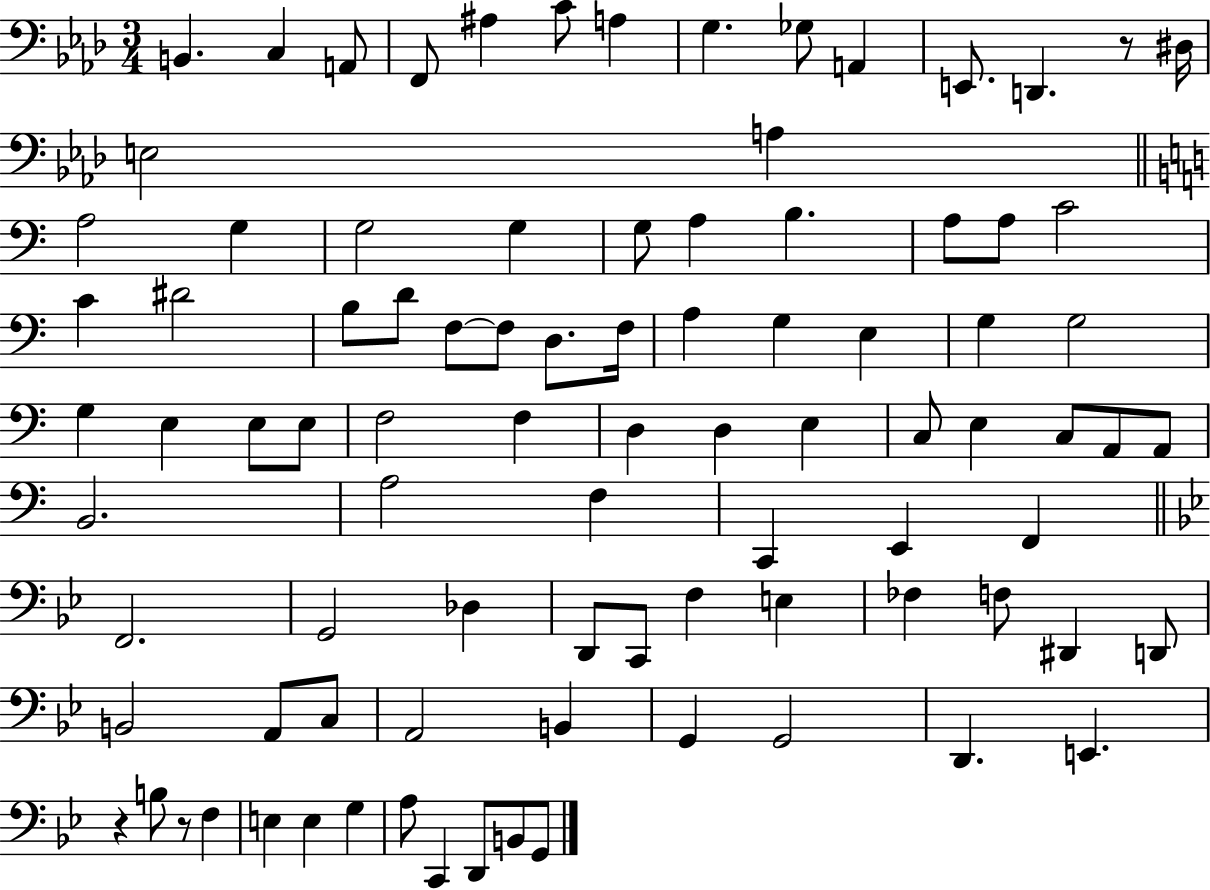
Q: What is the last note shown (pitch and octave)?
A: G2